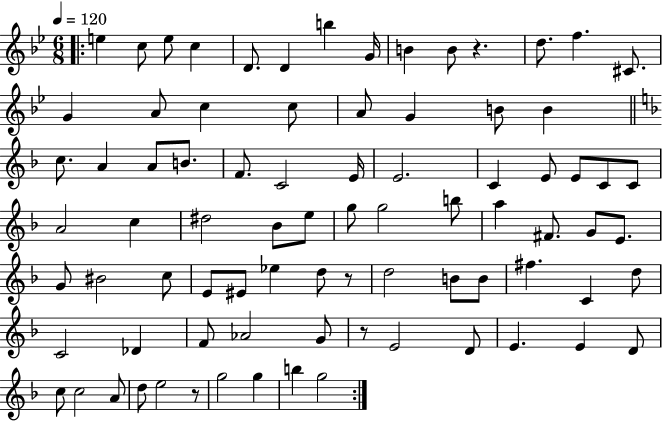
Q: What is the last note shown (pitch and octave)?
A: G5